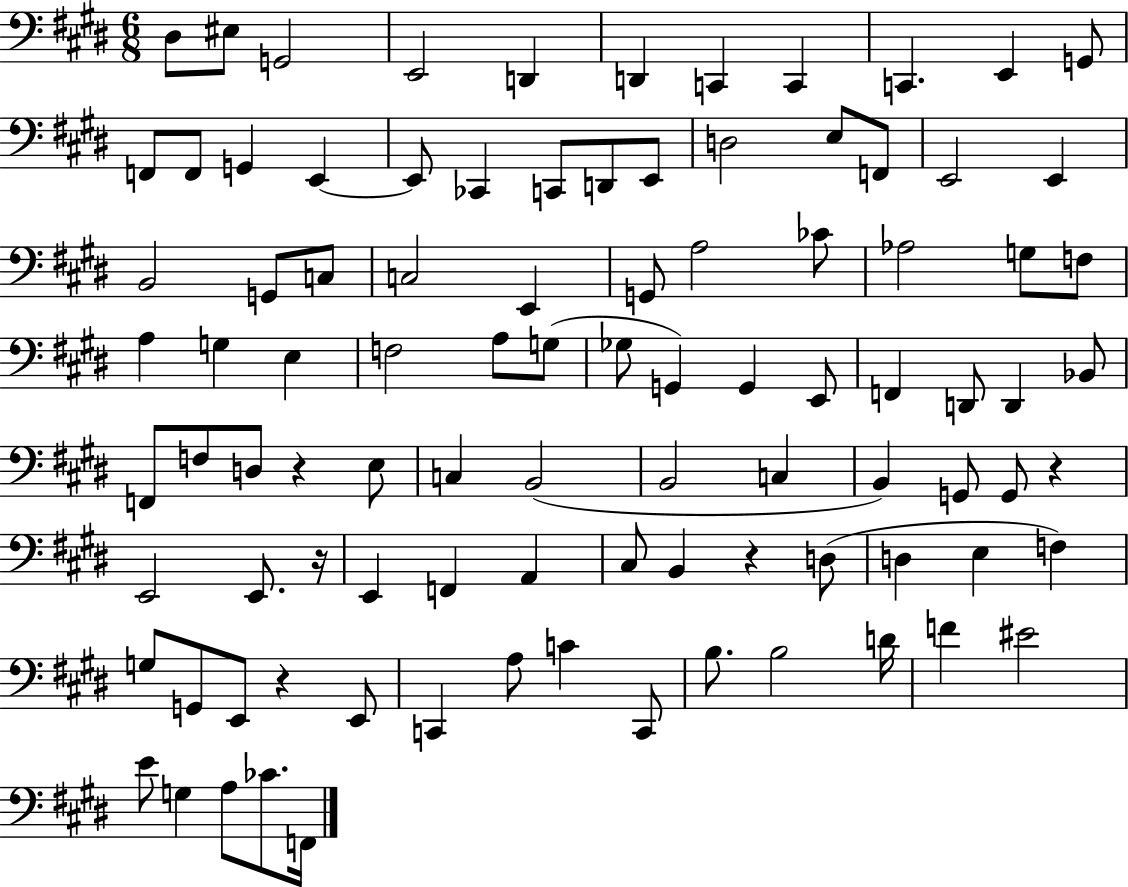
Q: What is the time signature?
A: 6/8